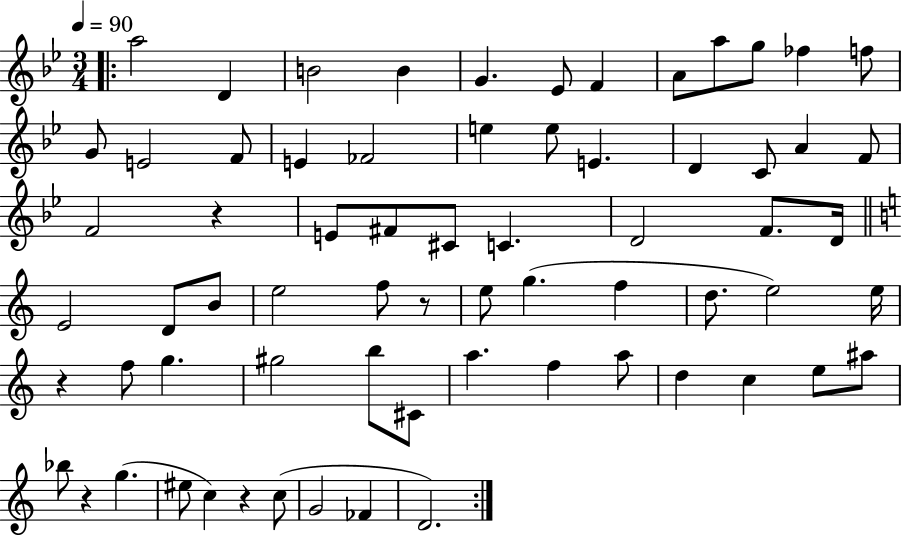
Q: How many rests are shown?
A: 5